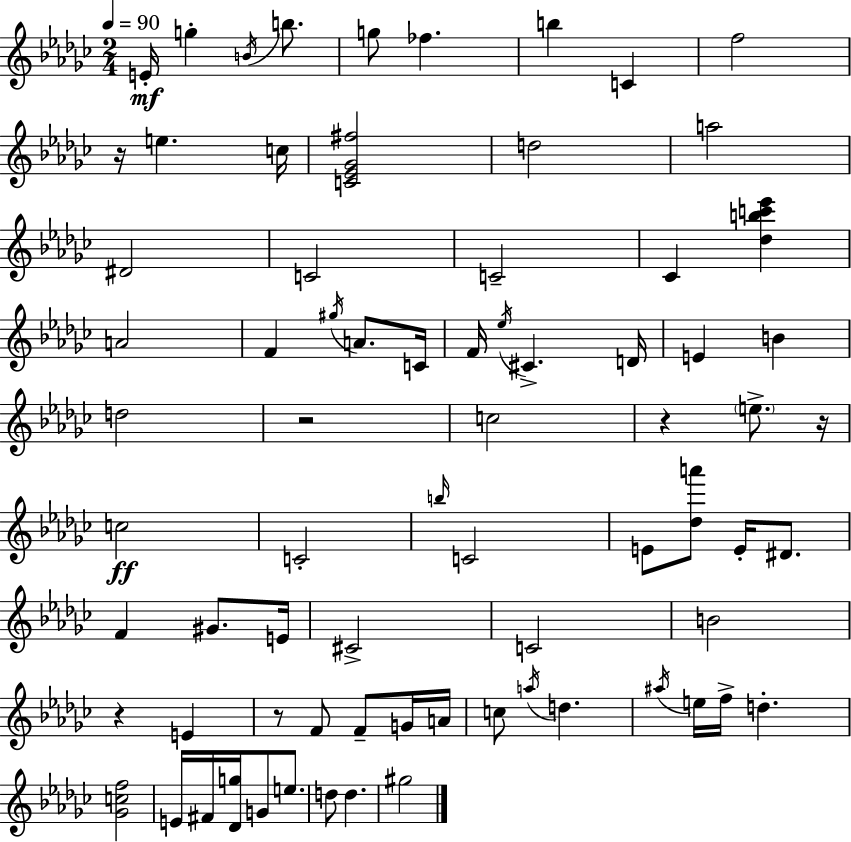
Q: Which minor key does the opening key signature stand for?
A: Eb minor